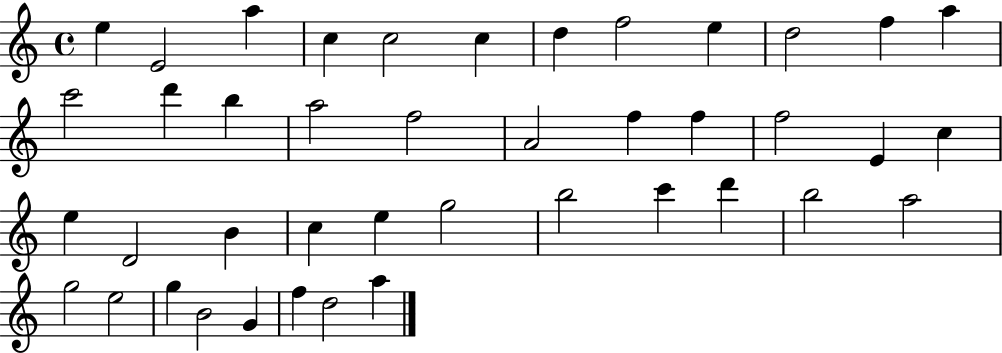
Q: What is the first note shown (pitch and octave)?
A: E5